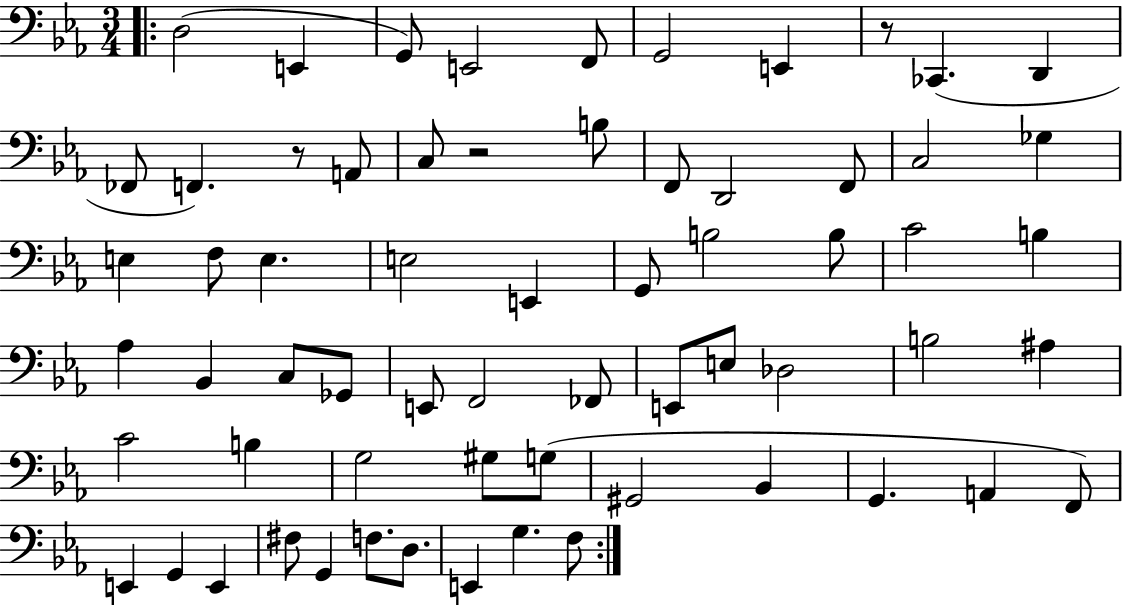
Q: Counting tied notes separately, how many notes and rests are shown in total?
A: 64